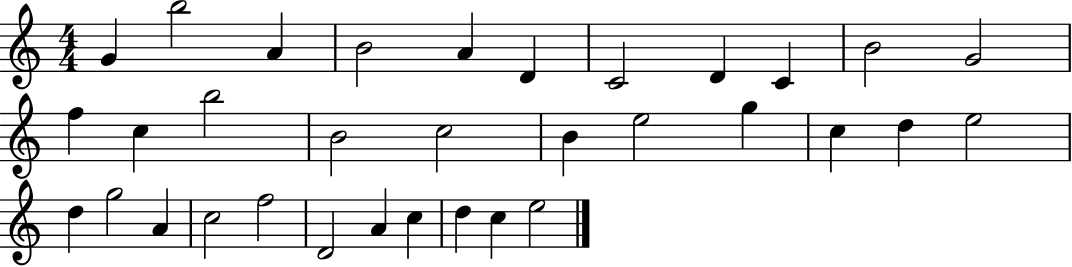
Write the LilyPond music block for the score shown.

{
  \clef treble
  \numericTimeSignature
  \time 4/4
  \key c \major
  g'4 b''2 a'4 | b'2 a'4 d'4 | c'2 d'4 c'4 | b'2 g'2 | \break f''4 c''4 b''2 | b'2 c''2 | b'4 e''2 g''4 | c''4 d''4 e''2 | \break d''4 g''2 a'4 | c''2 f''2 | d'2 a'4 c''4 | d''4 c''4 e''2 | \break \bar "|."
}